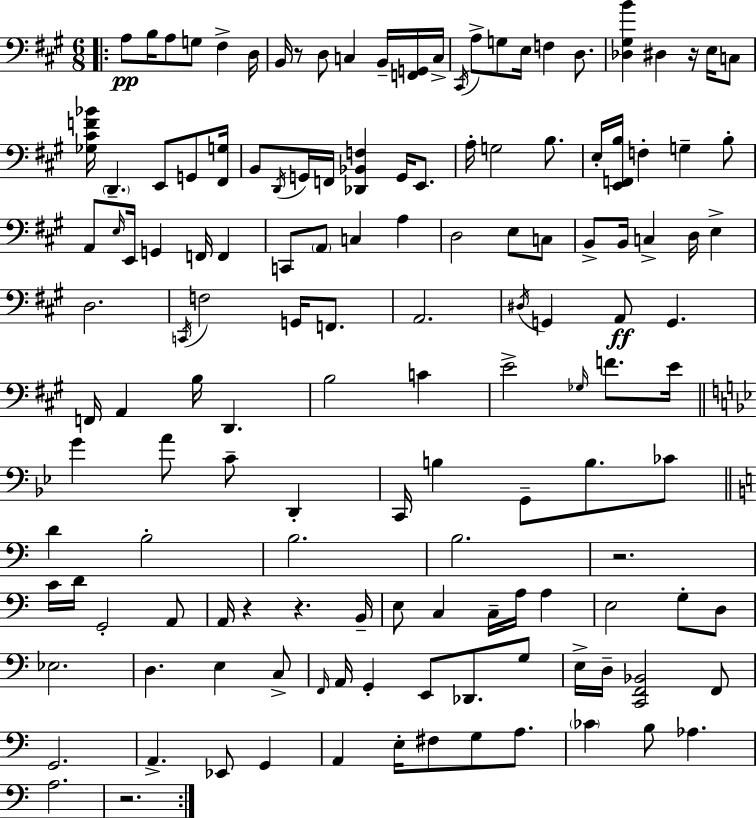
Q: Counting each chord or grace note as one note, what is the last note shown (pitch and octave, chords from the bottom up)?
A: A3